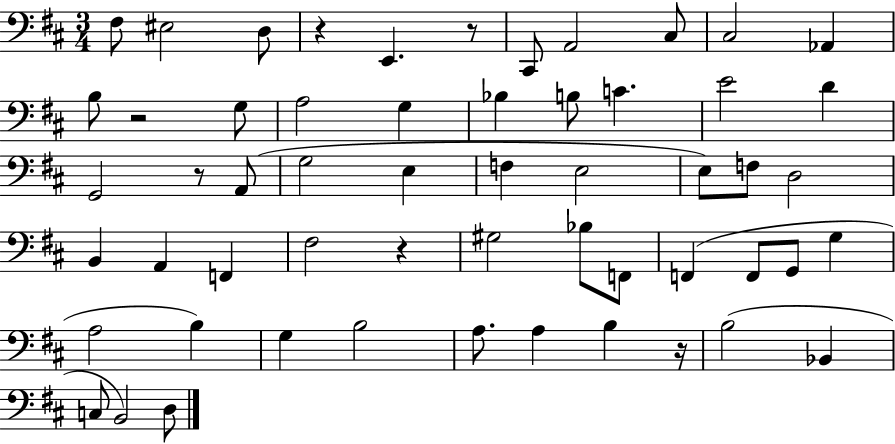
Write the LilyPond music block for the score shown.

{
  \clef bass
  \numericTimeSignature
  \time 3/4
  \key d \major
  fis8 eis2 d8 | r4 e,4. r8 | cis,8 a,2 cis8 | cis2 aes,4 | \break b8 r2 g8 | a2 g4 | bes4 b8 c'4. | e'2 d'4 | \break g,2 r8 a,8( | g2 e4 | f4 e2 | e8) f8 d2 | \break b,4 a,4 f,4 | fis2 r4 | gis2 bes8 f,8 | f,4( f,8 g,8 g4 | \break a2 b4) | g4 b2 | a8. a4 b4 r16 | b2( bes,4 | \break c8 b,2) d8 | \bar "|."
}